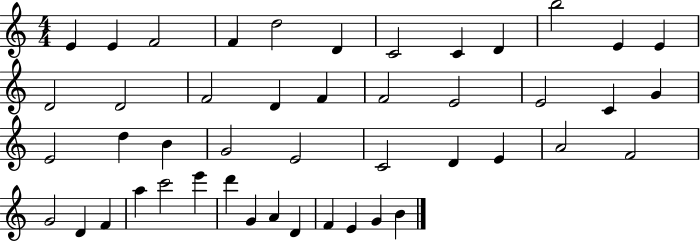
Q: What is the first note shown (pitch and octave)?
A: E4